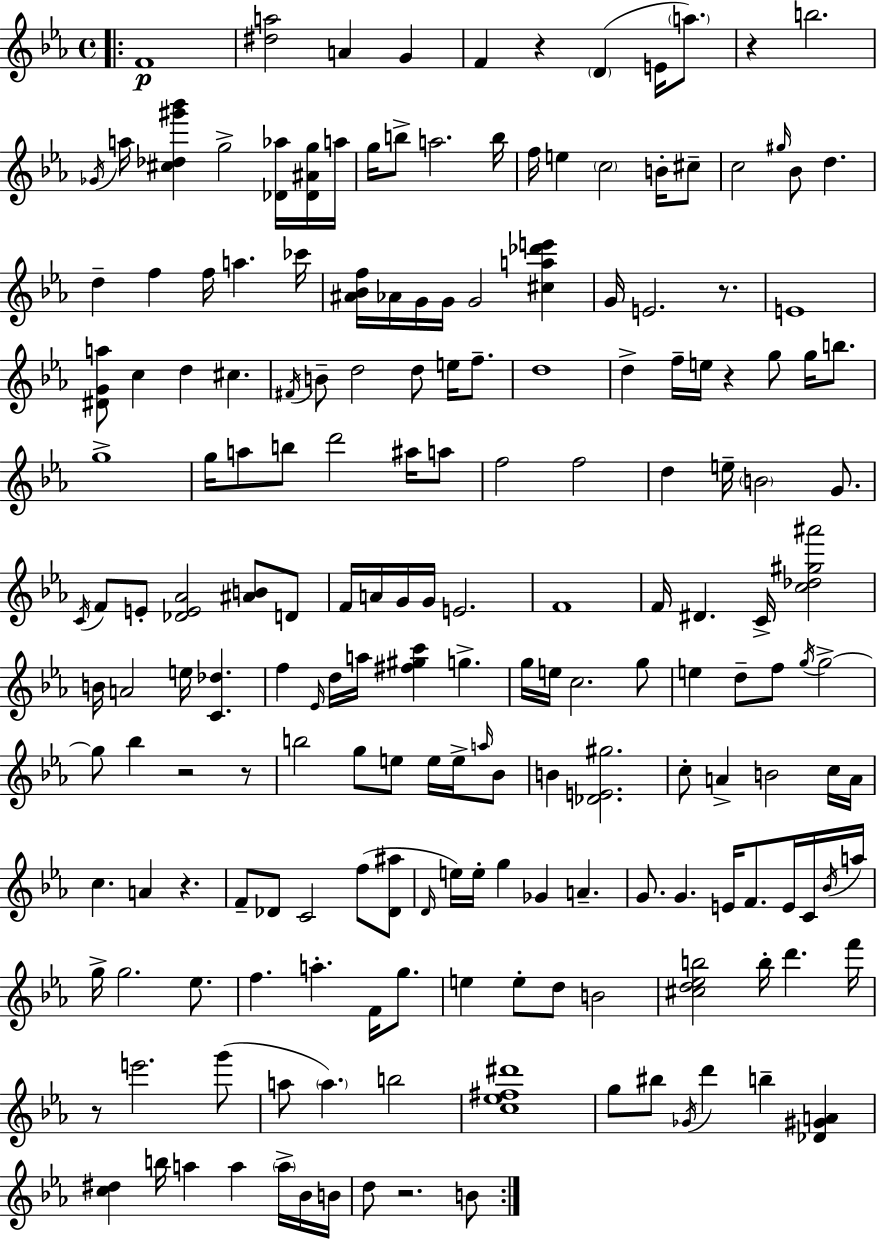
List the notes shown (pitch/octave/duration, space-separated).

F4/w [D#5,A5]/h A4/q G4/q F4/q R/q D4/q E4/s A5/e. R/q B5/h. {Gb4/s} A5/s [C#5,Db5,G#6,Bb6]/q G5/h [Db4,Ab5]/s [Db4,A#4,G5]/s A5/s G5/s B5/e A5/h. B5/s F5/s E5/q C5/h B4/s C#5/e C5/h {G#5/s} Bb4/e D5/q. D5/q F5/q F5/s A5/q. Cb6/s [A#4,Bb4,F5]/s Ab4/s G4/s G4/s G4/h [C#5,A5,Db6,E6]/q G4/s E4/h. R/e. E4/w [D#4,G4,A5]/e C5/q D5/q C#5/q. {F#4/s} B4/e D5/h D5/e E5/s F5/e. D5/w D5/q F5/s E5/s R/q G5/e G5/s B5/e. G5/w G5/s A5/e B5/e D6/h A#5/s A5/e F5/h F5/h D5/q E5/s B4/h G4/e. {C4/s} F4/e E4/e [Db4,E4,Ab4]/h [A#4,B4]/e D4/e F4/s A4/s G4/s G4/s E4/h. F4/w F4/s D#4/q. C4/s [C5,Db5,G#5,A#6]/h B4/s A4/h E5/s [C4,Db5]/q. F5/q {Eb4/s} D5/s A5/s [F#5,G#5,C6]/q G5/q. G5/s E5/s C5/h. G5/e E5/q D5/e F5/e {G5/s} G5/h G5/e Bb5/q R/h R/e B5/h G5/e E5/e E5/s E5/s {A5/s} Bb4/e B4/q [Db4,E4,G#5]/h. C5/e A4/q B4/h C5/s A4/s C5/q. A4/q R/q. F4/e Db4/e C4/h F5/e [Db4,A#5]/e {D4/s} E5/s E5/s G5/q Gb4/q A4/q. G4/e. G4/q. E4/s F4/e. E4/s C4/s {Bb4/s} A5/s G5/s G5/h. Eb5/e. F5/q. A5/q. F4/s G5/e. E5/q E5/e D5/e B4/h [C#5,D5,Eb5,B5]/h B5/s D6/q. F6/s R/e E6/h. G6/e A5/e A5/q. B5/h [C5,Eb5,F#5,D#6]/w G5/e B#5/e {Gb4/s} D6/q B5/q [Db4,G#4,A4]/q [C5,D#5]/q B5/s A5/q A5/q A5/s Bb4/s B4/s D5/e R/h. B4/e